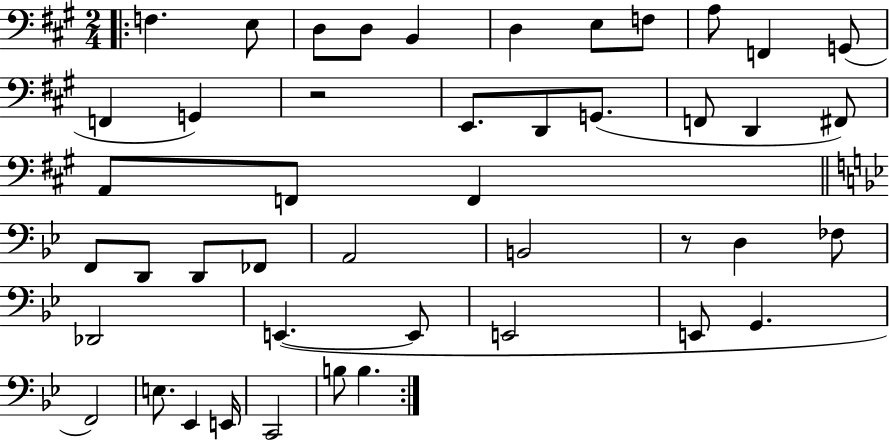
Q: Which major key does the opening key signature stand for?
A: A major